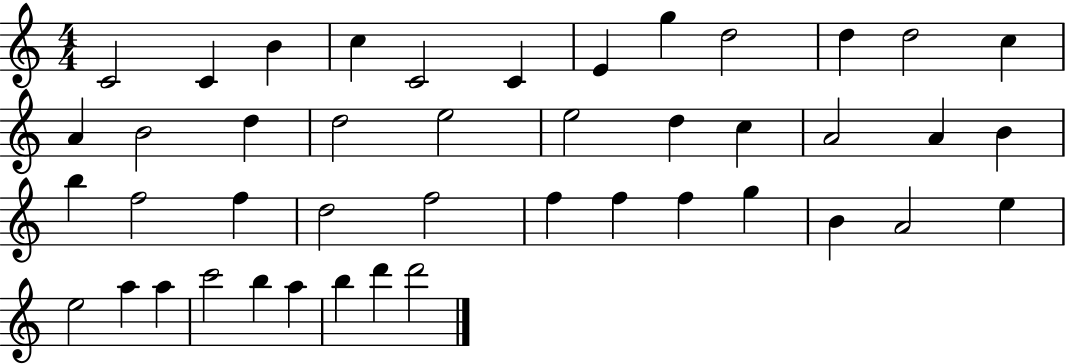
{
  \clef treble
  \numericTimeSignature
  \time 4/4
  \key c \major
  c'2 c'4 b'4 | c''4 c'2 c'4 | e'4 g''4 d''2 | d''4 d''2 c''4 | \break a'4 b'2 d''4 | d''2 e''2 | e''2 d''4 c''4 | a'2 a'4 b'4 | \break b''4 f''2 f''4 | d''2 f''2 | f''4 f''4 f''4 g''4 | b'4 a'2 e''4 | \break e''2 a''4 a''4 | c'''2 b''4 a''4 | b''4 d'''4 d'''2 | \bar "|."
}